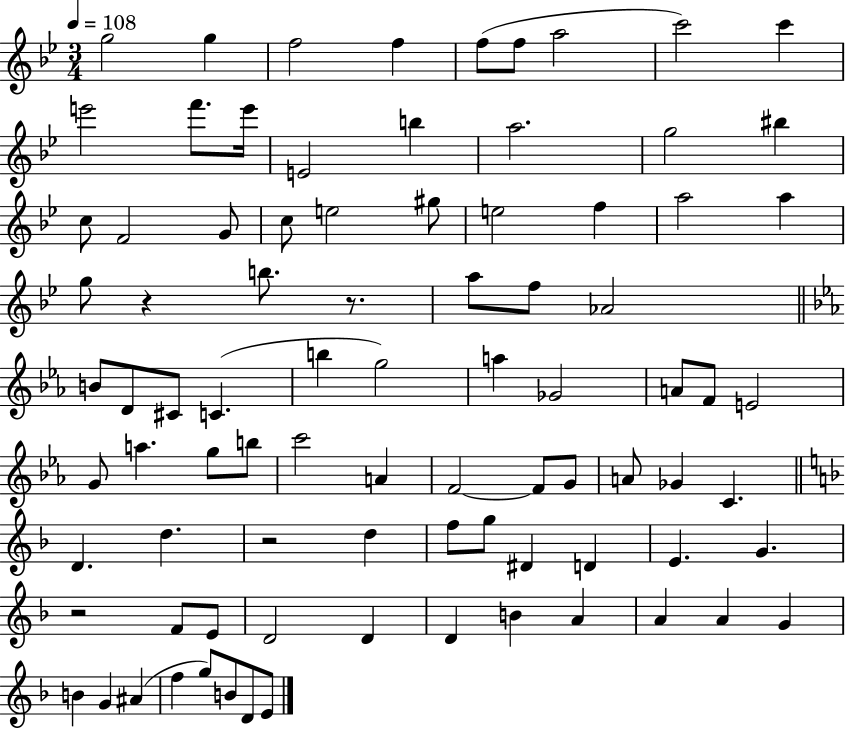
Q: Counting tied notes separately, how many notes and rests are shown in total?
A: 86